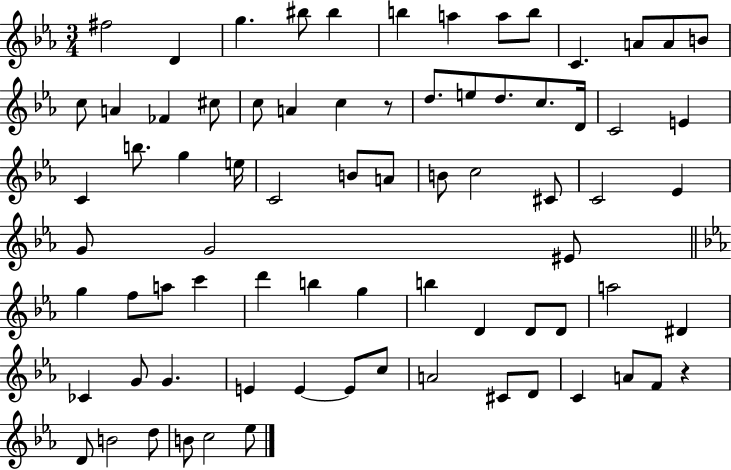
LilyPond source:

{
  \clef treble
  \numericTimeSignature
  \time 3/4
  \key ees \major
  fis''2 d'4 | g''4. bis''8 bis''4 | b''4 a''4 a''8 b''8 | c'4. a'8 a'8 b'8 | \break c''8 a'4 fes'4 cis''8 | c''8 a'4 c''4 r8 | d''8. e''8 d''8. c''8. d'16 | c'2 e'4 | \break c'4 b''8. g''4 e''16 | c'2 b'8 a'8 | b'8 c''2 cis'8 | c'2 ees'4 | \break g'8 g'2 eis'8 | \bar "||" \break \key c \minor g''4 f''8 a''8 c'''4 | d'''4 b''4 g''4 | b''4 d'4 d'8 d'8 | a''2 dis'4 | \break ces'4 g'8 g'4. | e'4 e'4~ e'8 c''8 | a'2 cis'8 d'8 | c'4 a'8 f'8 r4 | \break d'8 b'2 d''8 | b'8 c''2 ees''8 | \bar "|."
}